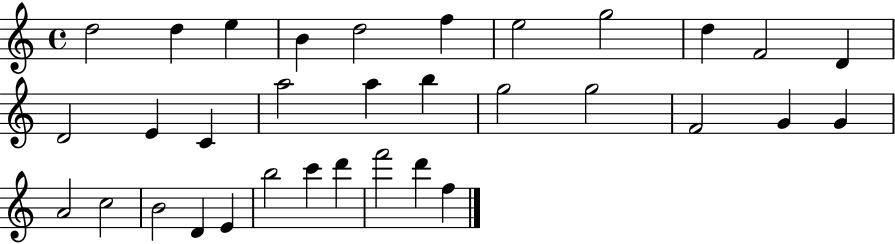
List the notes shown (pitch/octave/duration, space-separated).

D5/h D5/q E5/q B4/q D5/h F5/q E5/h G5/h D5/q F4/h D4/q D4/h E4/q C4/q A5/h A5/q B5/q G5/h G5/h F4/h G4/q G4/q A4/h C5/h B4/h D4/q E4/q B5/h C6/q D6/q F6/h D6/q F5/q